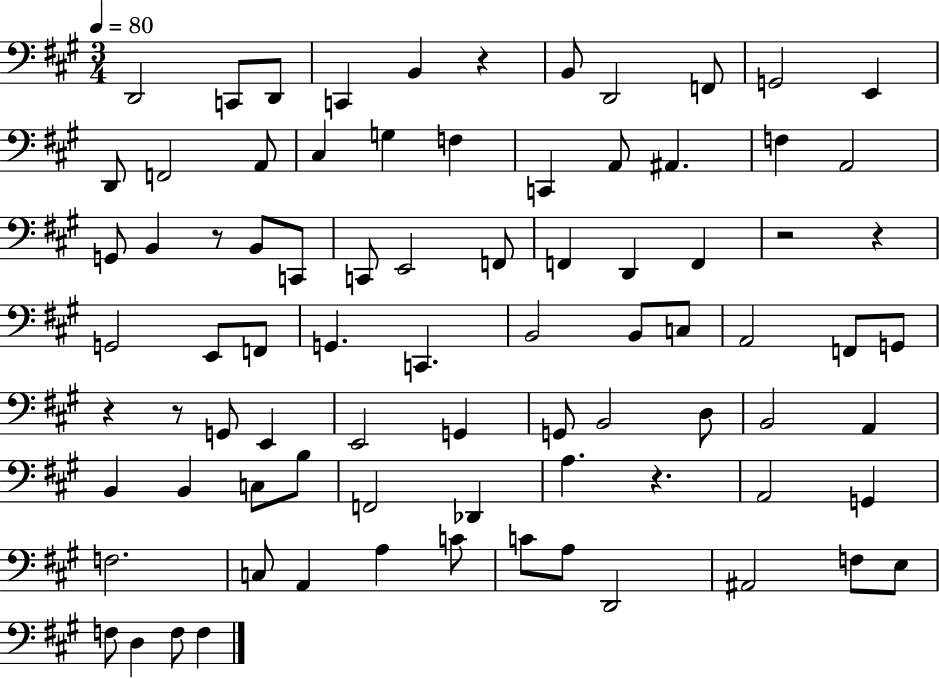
{
  \clef bass
  \numericTimeSignature
  \time 3/4
  \key a \major
  \tempo 4 = 80
  d,2 c,8 d,8 | c,4 b,4 r4 | b,8 d,2 f,8 | g,2 e,4 | \break d,8 f,2 a,8 | cis4 g4 f4 | c,4 a,8 ais,4. | f4 a,2 | \break g,8 b,4 r8 b,8 c,8 | c,8 e,2 f,8 | f,4 d,4 f,4 | r2 r4 | \break g,2 e,8 f,8 | g,4. c,4. | b,2 b,8 c8 | a,2 f,8 g,8 | \break r4 r8 g,8 e,4 | e,2 g,4 | g,8 b,2 d8 | b,2 a,4 | \break b,4 b,4 c8 b8 | f,2 des,4 | a4. r4. | a,2 g,4 | \break f2. | c8 a,4 a4 c'8 | c'8 a8 d,2 | ais,2 f8 e8 | \break f8 d4 f8 f4 | \bar "|."
}